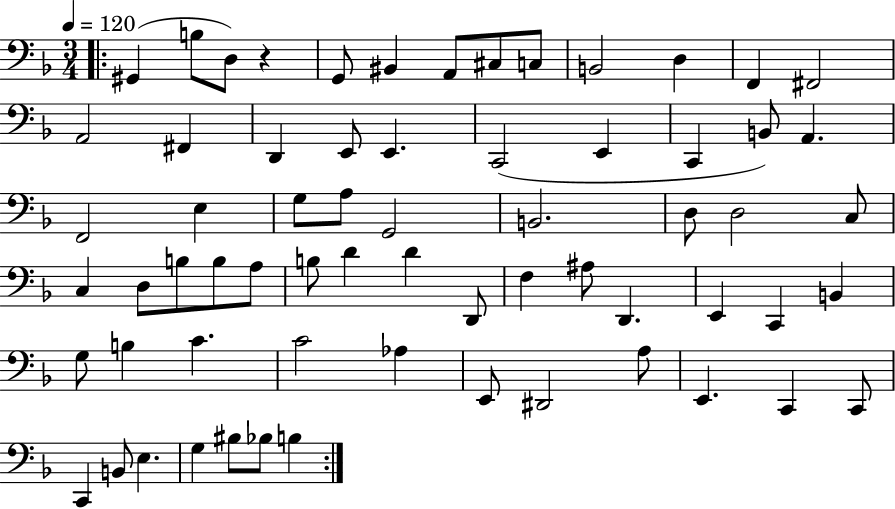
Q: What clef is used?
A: bass